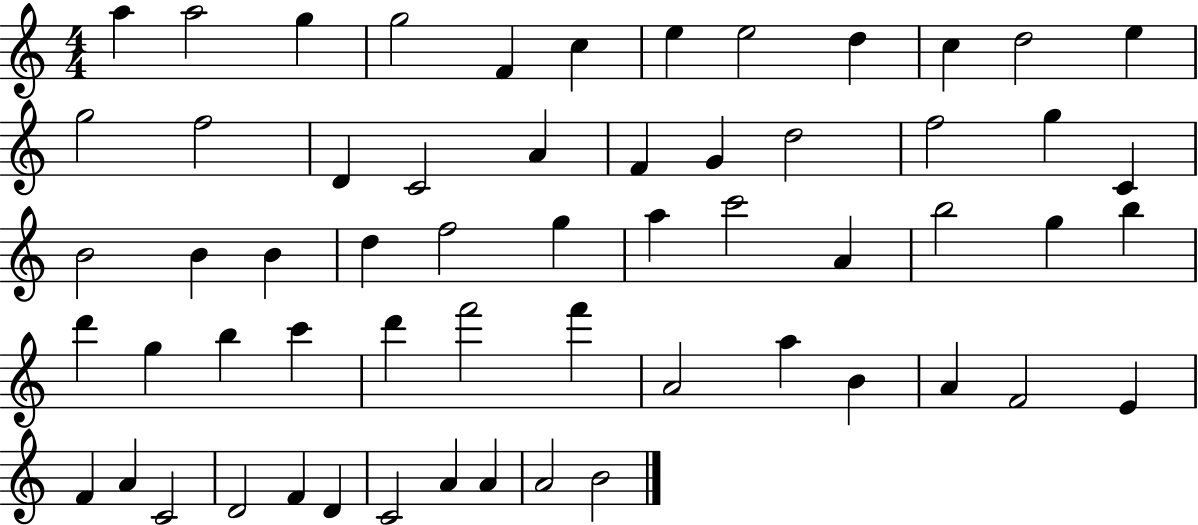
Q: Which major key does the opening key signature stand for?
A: C major